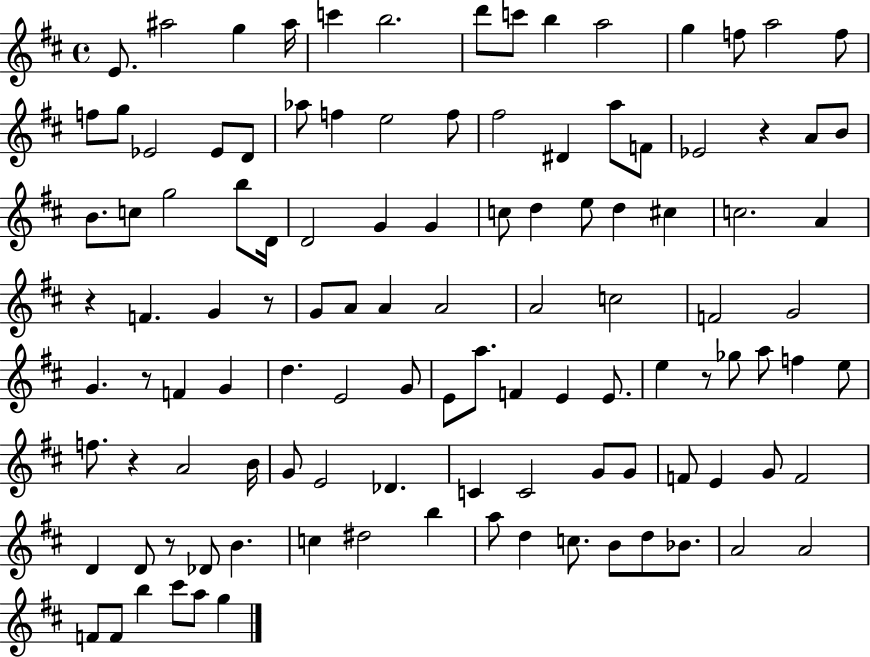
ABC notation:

X:1
T:
M:C
L:1/8
K:D
E3/2 ^a4 g2 ^a/2 | =c'2 b6 | d' =c' b2 a4 | g2 =f a4 =f |
=f g _E4 _E D | _a =f2 e4 =f | f4 ^D2 a =F | _E4 z2 A B |
B3/2 =c g4 b D/2 | D4 G2 G2 | =c d2 e d2 ^c2 | =c6 A2 |
z2 =F3 G2 z | G A A2 A4 | A4 =c4 | =F4 G4 |
G3 z =F2 G2 | d3 E4 G | E a3/2 =F2 E2 E3/2 | e2 z _g a =f2 e |
=f3/2 z2 A4 B/2 | G E4 _D3 | =C2 =C4 G G | =F E2 G =F4 |
D2 D z _D B3 | =c2 ^d4 b2 | a d2 =c3/2 B d _B3/2 | A4 A4 |
=F =F b2 c' a g2 |]